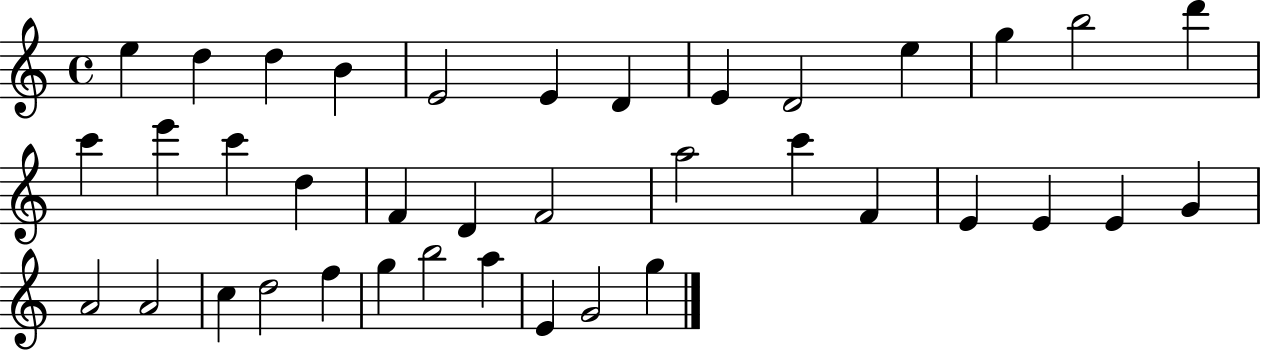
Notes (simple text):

E5/q D5/q D5/q B4/q E4/h E4/q D4/q E4/q D4/h E5/q G5/q B5/h D6/q C6/q E6/q C6/q D5/q F4/q D4/q F4/h A5/h C6/q F4/q E4/q E4/q E4/q G4/q A4/h A4/h C5/q D5/h F5/q G5/q B5/h A5/q E4/q G4/h G5/q